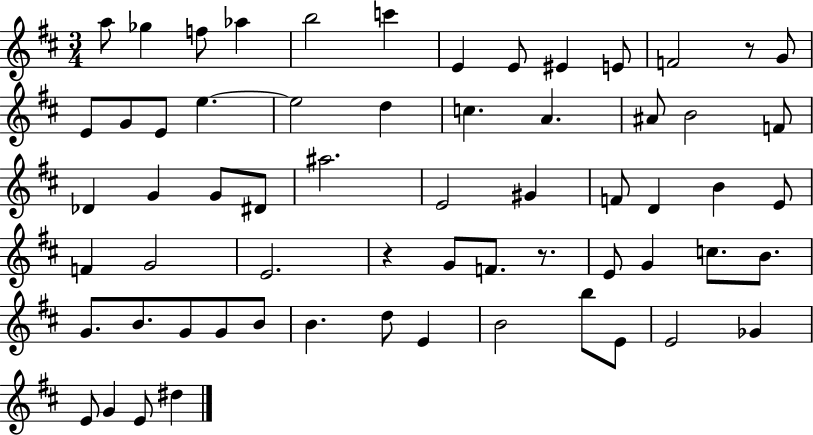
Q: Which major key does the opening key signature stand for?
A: D major